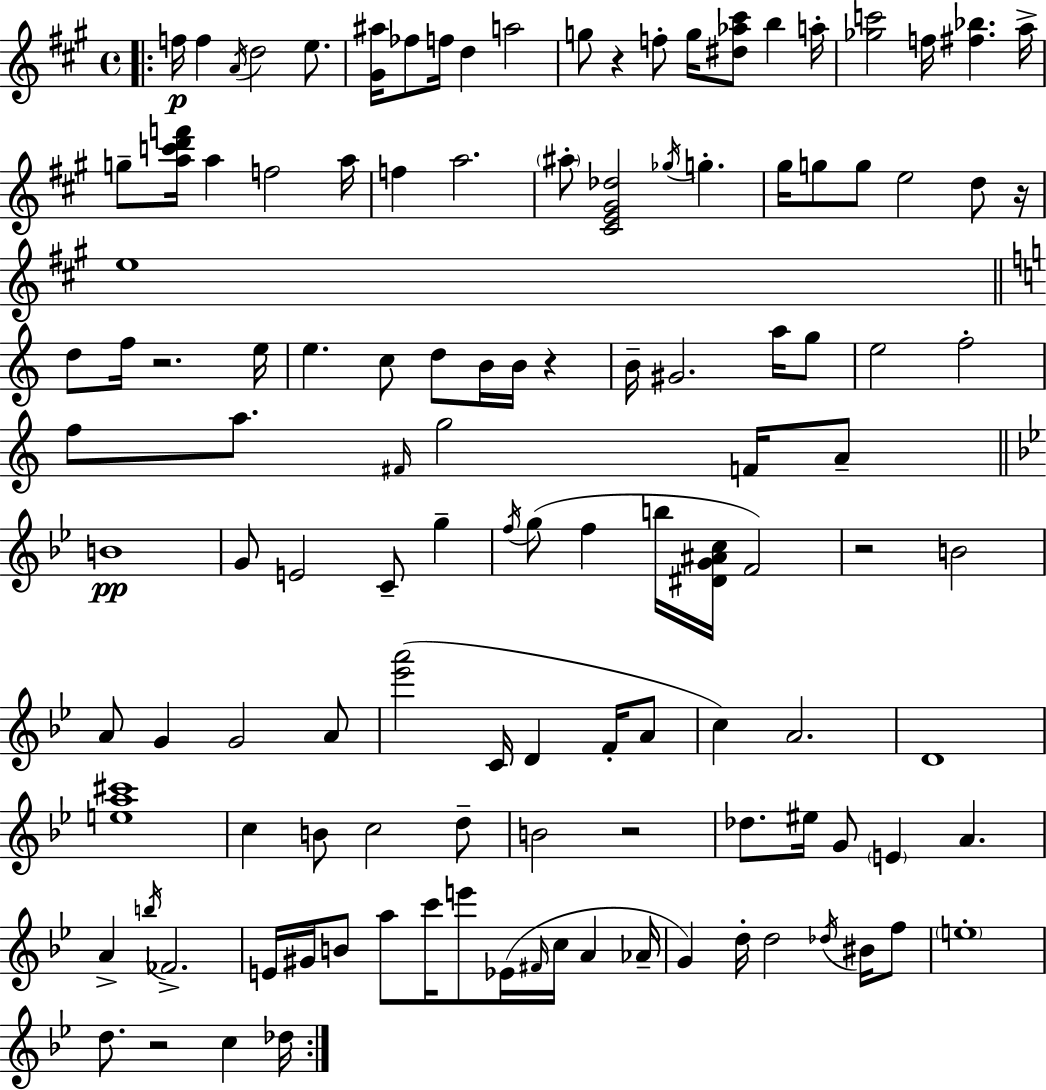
{
  \clef treble
  \time 4/4
  \defaultTimeSignature
  \key a \major
  \repeat volta 2 { \bar ".|:" f''16\p f''4 \acciaccatura { a'16 } d''2 e''8. | <gis' ais''>16 fes''8 f''16 d''4 a''2 | g''8 r4 f''8-. g''16 <dis'' aes'' cis'''>8 b''4 a''16-. | <ges'' c'''>2 f''16 <fis'' bes''>4. a''16-> | \break g''8-- <a'' c''' d''' f'''>16 a''4 f''2 a''16 | f''4 a''2. | \parenthesize ais''8-. <cis' e' gis' des''>2 \acciaccatura { ges''16 } g''4.-. | gis''16 g''8 g''8 e''2 d''8 r16 | \break e''1 | \bar "||" \break \key a \minor d''8 f''16 r2. e''16 | e''4. c''8 d''8 b'16 b'16 r4 | b'16-- gis'2. a''16 g''8 | e''2 f''2-. | \break f''8 a''8. \grace { fis'16 } g''2 f'16 a'8-- | \bar "||" \break \key bes \major b'1\pp | g'8 e'2 c'8-- g''4-- | \acciaccatura { f''16 }( g''8 f''4 b''16 <dis' g' ais' c''>16 f'2) | r2 b'2 | \break a'8 g'4 g'2 a'8 | <ees''' a'''>2( c'16 d'4 f'16-. a'8 | c''4) a'2. | d'1 | \break <e'' a'' cis'''>1 | c''4 b'8 c''2 d''8-- | b'2 r2 | des''8. eis''16 g'8 \parenthesize e'4 a'4. | \break a'4-> \acciaccatura { b''16 } fes'2.-> | e'16 gis'16 b'8 a''8 c'''16 e'''8 ees'16( \grace { fis'16 } c''16 a'4 aes'16-- | g'4) d''16-. d''2 \acciaccatura { des''16 } bis'16 f''8 | \parenthesize e''1-. | \break d''8. r2 c''4 des''16 | }
}